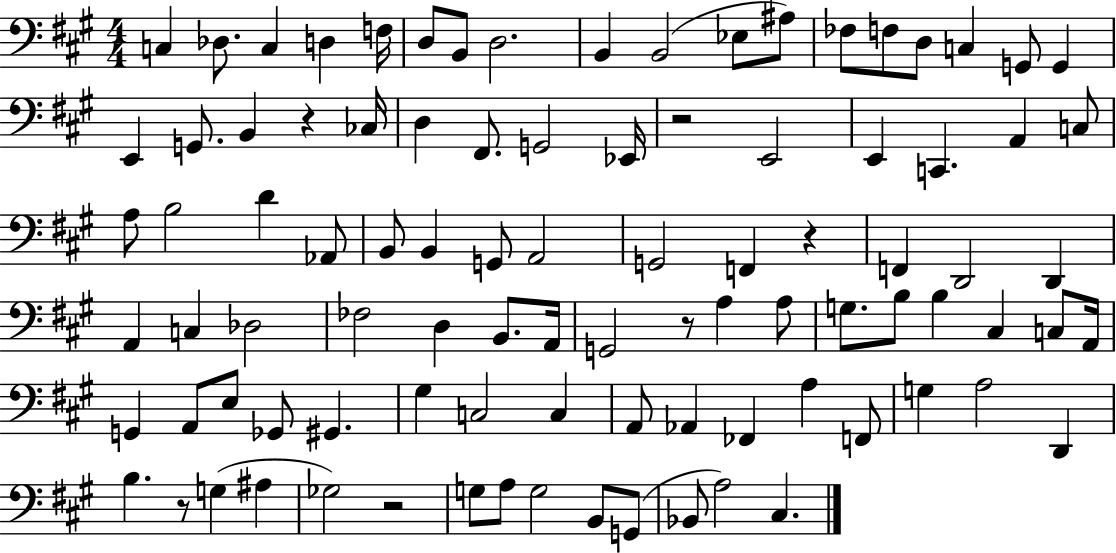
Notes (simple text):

C3/q Db3/e. C3/q D3/q F3/s D3/e B2/e D3/h. B2/q B2/h Eb3/e A#3/e Fb3/e F3/e D3/e C3/q G2/e G2/q E2/q G2/e. B2/q R/q Cb3/s D3/q F#2/e. G2/h Eb2/s R/h E2/h E2/q C2/q. A2/q C3/e A3/e B3/h D4/q Ab2/e B2/e B2/q G2/e A2/h G2/h F2/q R/q F2/q D2/h D2/q A2/q C3/q Db3/h Fb3/h D3/q B2/e. A2/s G2/h R/e A3/q A3/e G3/e. B3/e B3/q C#3/q C3/e A2/s G2/q A2/e E3/e Gb2/e G#2/q. G#3/q C3/h C3/q A2/e Ab2/q Fb2/q A3/q F2/e G3/q A3/h D2/q B3/q. R/e G3/q A#3/q Gb3/h R/h G3/e A3/e G3/h B2/e G2/e Bb2/e A3/h C#3/q.